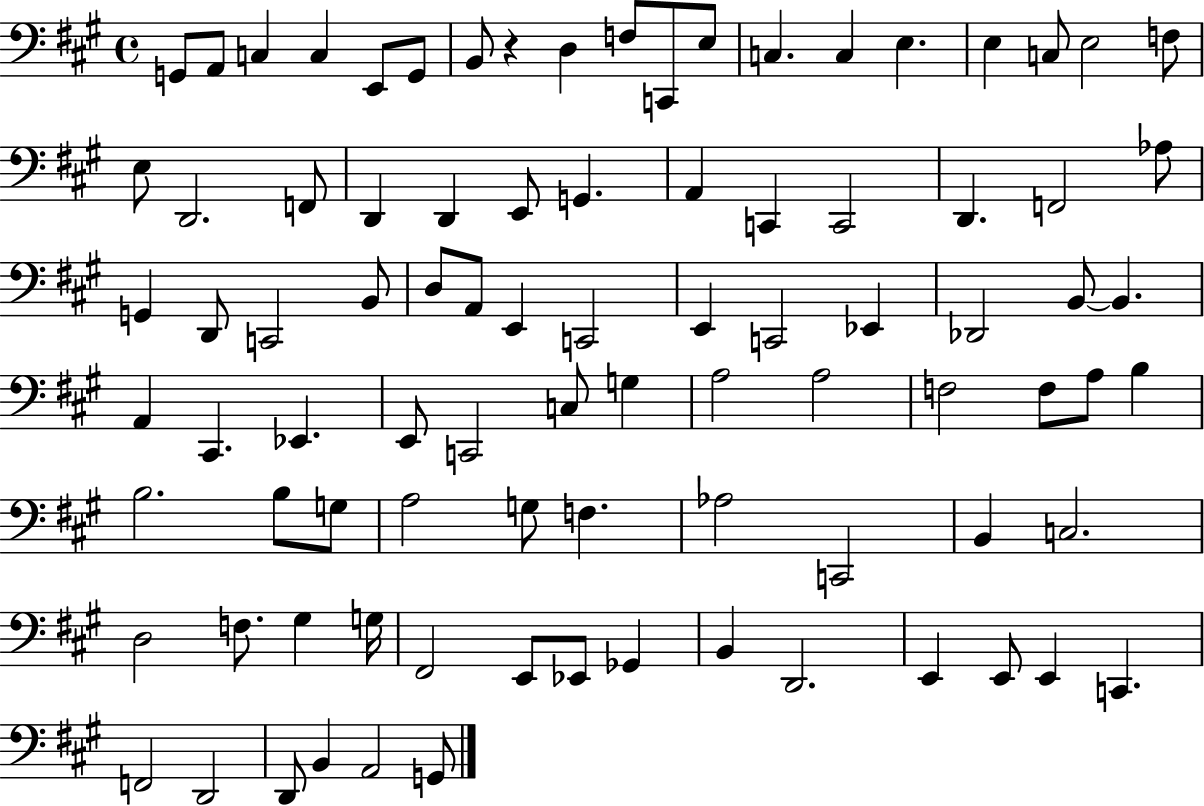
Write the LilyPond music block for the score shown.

{
  \clef bass
  \time 4/4
  \defaultTimeSignature
  \key a \major
  g,8 a,8 c4 c4 e,8 g,8 | b,8 r4 d4 f8 c,8 e8 | c4. c4 e4. | e4 c8 e2 f8 | \break e8 d,2. f,8 | d,4 d,4 e,8 g,4. | a,4 c,4 c,2 | d,4. f,2 aes8 | \break g,4 d,8 c,2 b,8 | d8 a,8 e,4 c,2 | e,4 c,2 ees,4 | des,2 b,8~ b,4. | \break a,4 cis,4. ees,4. | e,8 c,2 c8 g4 | a2 a2 | f2 f8 a8 b4 | \break b2. b8 g8 | a2 g8 f4. | aes2 c,2 | b,4 c2. | \break d2 f8. gis4 g16 | fis,2 e,8 ees,8 ges,4 | b,4 d,2. | e,4 e,8 e,4 c,4. | \break f,2 d,2 | d,8 b,4 a,2 g,8 | \bar "|."
}